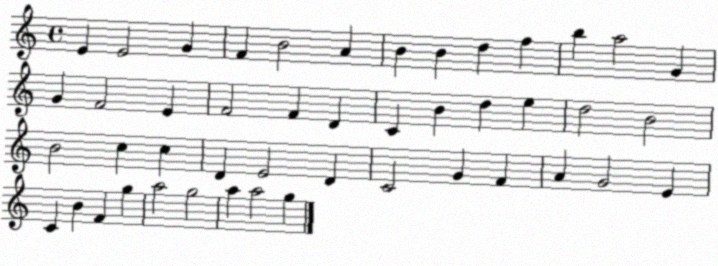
X:1
T:
M:C
L:1/8
K:C
E2 E4 G2 | F2 B4 A2 | B2 B2 d2 f2 | b2 a4 G2 |
G2 F4 E2 | F4 F2 D2 | C2 B2 d2 e2 | d4 B4 |
B4 c2 c2 | D2 E4 D2 | C4 G2 F2 | A2 G4 E2 |
C2 B2 F2 g2 | a4 g4 | a2 a4 g2 |]